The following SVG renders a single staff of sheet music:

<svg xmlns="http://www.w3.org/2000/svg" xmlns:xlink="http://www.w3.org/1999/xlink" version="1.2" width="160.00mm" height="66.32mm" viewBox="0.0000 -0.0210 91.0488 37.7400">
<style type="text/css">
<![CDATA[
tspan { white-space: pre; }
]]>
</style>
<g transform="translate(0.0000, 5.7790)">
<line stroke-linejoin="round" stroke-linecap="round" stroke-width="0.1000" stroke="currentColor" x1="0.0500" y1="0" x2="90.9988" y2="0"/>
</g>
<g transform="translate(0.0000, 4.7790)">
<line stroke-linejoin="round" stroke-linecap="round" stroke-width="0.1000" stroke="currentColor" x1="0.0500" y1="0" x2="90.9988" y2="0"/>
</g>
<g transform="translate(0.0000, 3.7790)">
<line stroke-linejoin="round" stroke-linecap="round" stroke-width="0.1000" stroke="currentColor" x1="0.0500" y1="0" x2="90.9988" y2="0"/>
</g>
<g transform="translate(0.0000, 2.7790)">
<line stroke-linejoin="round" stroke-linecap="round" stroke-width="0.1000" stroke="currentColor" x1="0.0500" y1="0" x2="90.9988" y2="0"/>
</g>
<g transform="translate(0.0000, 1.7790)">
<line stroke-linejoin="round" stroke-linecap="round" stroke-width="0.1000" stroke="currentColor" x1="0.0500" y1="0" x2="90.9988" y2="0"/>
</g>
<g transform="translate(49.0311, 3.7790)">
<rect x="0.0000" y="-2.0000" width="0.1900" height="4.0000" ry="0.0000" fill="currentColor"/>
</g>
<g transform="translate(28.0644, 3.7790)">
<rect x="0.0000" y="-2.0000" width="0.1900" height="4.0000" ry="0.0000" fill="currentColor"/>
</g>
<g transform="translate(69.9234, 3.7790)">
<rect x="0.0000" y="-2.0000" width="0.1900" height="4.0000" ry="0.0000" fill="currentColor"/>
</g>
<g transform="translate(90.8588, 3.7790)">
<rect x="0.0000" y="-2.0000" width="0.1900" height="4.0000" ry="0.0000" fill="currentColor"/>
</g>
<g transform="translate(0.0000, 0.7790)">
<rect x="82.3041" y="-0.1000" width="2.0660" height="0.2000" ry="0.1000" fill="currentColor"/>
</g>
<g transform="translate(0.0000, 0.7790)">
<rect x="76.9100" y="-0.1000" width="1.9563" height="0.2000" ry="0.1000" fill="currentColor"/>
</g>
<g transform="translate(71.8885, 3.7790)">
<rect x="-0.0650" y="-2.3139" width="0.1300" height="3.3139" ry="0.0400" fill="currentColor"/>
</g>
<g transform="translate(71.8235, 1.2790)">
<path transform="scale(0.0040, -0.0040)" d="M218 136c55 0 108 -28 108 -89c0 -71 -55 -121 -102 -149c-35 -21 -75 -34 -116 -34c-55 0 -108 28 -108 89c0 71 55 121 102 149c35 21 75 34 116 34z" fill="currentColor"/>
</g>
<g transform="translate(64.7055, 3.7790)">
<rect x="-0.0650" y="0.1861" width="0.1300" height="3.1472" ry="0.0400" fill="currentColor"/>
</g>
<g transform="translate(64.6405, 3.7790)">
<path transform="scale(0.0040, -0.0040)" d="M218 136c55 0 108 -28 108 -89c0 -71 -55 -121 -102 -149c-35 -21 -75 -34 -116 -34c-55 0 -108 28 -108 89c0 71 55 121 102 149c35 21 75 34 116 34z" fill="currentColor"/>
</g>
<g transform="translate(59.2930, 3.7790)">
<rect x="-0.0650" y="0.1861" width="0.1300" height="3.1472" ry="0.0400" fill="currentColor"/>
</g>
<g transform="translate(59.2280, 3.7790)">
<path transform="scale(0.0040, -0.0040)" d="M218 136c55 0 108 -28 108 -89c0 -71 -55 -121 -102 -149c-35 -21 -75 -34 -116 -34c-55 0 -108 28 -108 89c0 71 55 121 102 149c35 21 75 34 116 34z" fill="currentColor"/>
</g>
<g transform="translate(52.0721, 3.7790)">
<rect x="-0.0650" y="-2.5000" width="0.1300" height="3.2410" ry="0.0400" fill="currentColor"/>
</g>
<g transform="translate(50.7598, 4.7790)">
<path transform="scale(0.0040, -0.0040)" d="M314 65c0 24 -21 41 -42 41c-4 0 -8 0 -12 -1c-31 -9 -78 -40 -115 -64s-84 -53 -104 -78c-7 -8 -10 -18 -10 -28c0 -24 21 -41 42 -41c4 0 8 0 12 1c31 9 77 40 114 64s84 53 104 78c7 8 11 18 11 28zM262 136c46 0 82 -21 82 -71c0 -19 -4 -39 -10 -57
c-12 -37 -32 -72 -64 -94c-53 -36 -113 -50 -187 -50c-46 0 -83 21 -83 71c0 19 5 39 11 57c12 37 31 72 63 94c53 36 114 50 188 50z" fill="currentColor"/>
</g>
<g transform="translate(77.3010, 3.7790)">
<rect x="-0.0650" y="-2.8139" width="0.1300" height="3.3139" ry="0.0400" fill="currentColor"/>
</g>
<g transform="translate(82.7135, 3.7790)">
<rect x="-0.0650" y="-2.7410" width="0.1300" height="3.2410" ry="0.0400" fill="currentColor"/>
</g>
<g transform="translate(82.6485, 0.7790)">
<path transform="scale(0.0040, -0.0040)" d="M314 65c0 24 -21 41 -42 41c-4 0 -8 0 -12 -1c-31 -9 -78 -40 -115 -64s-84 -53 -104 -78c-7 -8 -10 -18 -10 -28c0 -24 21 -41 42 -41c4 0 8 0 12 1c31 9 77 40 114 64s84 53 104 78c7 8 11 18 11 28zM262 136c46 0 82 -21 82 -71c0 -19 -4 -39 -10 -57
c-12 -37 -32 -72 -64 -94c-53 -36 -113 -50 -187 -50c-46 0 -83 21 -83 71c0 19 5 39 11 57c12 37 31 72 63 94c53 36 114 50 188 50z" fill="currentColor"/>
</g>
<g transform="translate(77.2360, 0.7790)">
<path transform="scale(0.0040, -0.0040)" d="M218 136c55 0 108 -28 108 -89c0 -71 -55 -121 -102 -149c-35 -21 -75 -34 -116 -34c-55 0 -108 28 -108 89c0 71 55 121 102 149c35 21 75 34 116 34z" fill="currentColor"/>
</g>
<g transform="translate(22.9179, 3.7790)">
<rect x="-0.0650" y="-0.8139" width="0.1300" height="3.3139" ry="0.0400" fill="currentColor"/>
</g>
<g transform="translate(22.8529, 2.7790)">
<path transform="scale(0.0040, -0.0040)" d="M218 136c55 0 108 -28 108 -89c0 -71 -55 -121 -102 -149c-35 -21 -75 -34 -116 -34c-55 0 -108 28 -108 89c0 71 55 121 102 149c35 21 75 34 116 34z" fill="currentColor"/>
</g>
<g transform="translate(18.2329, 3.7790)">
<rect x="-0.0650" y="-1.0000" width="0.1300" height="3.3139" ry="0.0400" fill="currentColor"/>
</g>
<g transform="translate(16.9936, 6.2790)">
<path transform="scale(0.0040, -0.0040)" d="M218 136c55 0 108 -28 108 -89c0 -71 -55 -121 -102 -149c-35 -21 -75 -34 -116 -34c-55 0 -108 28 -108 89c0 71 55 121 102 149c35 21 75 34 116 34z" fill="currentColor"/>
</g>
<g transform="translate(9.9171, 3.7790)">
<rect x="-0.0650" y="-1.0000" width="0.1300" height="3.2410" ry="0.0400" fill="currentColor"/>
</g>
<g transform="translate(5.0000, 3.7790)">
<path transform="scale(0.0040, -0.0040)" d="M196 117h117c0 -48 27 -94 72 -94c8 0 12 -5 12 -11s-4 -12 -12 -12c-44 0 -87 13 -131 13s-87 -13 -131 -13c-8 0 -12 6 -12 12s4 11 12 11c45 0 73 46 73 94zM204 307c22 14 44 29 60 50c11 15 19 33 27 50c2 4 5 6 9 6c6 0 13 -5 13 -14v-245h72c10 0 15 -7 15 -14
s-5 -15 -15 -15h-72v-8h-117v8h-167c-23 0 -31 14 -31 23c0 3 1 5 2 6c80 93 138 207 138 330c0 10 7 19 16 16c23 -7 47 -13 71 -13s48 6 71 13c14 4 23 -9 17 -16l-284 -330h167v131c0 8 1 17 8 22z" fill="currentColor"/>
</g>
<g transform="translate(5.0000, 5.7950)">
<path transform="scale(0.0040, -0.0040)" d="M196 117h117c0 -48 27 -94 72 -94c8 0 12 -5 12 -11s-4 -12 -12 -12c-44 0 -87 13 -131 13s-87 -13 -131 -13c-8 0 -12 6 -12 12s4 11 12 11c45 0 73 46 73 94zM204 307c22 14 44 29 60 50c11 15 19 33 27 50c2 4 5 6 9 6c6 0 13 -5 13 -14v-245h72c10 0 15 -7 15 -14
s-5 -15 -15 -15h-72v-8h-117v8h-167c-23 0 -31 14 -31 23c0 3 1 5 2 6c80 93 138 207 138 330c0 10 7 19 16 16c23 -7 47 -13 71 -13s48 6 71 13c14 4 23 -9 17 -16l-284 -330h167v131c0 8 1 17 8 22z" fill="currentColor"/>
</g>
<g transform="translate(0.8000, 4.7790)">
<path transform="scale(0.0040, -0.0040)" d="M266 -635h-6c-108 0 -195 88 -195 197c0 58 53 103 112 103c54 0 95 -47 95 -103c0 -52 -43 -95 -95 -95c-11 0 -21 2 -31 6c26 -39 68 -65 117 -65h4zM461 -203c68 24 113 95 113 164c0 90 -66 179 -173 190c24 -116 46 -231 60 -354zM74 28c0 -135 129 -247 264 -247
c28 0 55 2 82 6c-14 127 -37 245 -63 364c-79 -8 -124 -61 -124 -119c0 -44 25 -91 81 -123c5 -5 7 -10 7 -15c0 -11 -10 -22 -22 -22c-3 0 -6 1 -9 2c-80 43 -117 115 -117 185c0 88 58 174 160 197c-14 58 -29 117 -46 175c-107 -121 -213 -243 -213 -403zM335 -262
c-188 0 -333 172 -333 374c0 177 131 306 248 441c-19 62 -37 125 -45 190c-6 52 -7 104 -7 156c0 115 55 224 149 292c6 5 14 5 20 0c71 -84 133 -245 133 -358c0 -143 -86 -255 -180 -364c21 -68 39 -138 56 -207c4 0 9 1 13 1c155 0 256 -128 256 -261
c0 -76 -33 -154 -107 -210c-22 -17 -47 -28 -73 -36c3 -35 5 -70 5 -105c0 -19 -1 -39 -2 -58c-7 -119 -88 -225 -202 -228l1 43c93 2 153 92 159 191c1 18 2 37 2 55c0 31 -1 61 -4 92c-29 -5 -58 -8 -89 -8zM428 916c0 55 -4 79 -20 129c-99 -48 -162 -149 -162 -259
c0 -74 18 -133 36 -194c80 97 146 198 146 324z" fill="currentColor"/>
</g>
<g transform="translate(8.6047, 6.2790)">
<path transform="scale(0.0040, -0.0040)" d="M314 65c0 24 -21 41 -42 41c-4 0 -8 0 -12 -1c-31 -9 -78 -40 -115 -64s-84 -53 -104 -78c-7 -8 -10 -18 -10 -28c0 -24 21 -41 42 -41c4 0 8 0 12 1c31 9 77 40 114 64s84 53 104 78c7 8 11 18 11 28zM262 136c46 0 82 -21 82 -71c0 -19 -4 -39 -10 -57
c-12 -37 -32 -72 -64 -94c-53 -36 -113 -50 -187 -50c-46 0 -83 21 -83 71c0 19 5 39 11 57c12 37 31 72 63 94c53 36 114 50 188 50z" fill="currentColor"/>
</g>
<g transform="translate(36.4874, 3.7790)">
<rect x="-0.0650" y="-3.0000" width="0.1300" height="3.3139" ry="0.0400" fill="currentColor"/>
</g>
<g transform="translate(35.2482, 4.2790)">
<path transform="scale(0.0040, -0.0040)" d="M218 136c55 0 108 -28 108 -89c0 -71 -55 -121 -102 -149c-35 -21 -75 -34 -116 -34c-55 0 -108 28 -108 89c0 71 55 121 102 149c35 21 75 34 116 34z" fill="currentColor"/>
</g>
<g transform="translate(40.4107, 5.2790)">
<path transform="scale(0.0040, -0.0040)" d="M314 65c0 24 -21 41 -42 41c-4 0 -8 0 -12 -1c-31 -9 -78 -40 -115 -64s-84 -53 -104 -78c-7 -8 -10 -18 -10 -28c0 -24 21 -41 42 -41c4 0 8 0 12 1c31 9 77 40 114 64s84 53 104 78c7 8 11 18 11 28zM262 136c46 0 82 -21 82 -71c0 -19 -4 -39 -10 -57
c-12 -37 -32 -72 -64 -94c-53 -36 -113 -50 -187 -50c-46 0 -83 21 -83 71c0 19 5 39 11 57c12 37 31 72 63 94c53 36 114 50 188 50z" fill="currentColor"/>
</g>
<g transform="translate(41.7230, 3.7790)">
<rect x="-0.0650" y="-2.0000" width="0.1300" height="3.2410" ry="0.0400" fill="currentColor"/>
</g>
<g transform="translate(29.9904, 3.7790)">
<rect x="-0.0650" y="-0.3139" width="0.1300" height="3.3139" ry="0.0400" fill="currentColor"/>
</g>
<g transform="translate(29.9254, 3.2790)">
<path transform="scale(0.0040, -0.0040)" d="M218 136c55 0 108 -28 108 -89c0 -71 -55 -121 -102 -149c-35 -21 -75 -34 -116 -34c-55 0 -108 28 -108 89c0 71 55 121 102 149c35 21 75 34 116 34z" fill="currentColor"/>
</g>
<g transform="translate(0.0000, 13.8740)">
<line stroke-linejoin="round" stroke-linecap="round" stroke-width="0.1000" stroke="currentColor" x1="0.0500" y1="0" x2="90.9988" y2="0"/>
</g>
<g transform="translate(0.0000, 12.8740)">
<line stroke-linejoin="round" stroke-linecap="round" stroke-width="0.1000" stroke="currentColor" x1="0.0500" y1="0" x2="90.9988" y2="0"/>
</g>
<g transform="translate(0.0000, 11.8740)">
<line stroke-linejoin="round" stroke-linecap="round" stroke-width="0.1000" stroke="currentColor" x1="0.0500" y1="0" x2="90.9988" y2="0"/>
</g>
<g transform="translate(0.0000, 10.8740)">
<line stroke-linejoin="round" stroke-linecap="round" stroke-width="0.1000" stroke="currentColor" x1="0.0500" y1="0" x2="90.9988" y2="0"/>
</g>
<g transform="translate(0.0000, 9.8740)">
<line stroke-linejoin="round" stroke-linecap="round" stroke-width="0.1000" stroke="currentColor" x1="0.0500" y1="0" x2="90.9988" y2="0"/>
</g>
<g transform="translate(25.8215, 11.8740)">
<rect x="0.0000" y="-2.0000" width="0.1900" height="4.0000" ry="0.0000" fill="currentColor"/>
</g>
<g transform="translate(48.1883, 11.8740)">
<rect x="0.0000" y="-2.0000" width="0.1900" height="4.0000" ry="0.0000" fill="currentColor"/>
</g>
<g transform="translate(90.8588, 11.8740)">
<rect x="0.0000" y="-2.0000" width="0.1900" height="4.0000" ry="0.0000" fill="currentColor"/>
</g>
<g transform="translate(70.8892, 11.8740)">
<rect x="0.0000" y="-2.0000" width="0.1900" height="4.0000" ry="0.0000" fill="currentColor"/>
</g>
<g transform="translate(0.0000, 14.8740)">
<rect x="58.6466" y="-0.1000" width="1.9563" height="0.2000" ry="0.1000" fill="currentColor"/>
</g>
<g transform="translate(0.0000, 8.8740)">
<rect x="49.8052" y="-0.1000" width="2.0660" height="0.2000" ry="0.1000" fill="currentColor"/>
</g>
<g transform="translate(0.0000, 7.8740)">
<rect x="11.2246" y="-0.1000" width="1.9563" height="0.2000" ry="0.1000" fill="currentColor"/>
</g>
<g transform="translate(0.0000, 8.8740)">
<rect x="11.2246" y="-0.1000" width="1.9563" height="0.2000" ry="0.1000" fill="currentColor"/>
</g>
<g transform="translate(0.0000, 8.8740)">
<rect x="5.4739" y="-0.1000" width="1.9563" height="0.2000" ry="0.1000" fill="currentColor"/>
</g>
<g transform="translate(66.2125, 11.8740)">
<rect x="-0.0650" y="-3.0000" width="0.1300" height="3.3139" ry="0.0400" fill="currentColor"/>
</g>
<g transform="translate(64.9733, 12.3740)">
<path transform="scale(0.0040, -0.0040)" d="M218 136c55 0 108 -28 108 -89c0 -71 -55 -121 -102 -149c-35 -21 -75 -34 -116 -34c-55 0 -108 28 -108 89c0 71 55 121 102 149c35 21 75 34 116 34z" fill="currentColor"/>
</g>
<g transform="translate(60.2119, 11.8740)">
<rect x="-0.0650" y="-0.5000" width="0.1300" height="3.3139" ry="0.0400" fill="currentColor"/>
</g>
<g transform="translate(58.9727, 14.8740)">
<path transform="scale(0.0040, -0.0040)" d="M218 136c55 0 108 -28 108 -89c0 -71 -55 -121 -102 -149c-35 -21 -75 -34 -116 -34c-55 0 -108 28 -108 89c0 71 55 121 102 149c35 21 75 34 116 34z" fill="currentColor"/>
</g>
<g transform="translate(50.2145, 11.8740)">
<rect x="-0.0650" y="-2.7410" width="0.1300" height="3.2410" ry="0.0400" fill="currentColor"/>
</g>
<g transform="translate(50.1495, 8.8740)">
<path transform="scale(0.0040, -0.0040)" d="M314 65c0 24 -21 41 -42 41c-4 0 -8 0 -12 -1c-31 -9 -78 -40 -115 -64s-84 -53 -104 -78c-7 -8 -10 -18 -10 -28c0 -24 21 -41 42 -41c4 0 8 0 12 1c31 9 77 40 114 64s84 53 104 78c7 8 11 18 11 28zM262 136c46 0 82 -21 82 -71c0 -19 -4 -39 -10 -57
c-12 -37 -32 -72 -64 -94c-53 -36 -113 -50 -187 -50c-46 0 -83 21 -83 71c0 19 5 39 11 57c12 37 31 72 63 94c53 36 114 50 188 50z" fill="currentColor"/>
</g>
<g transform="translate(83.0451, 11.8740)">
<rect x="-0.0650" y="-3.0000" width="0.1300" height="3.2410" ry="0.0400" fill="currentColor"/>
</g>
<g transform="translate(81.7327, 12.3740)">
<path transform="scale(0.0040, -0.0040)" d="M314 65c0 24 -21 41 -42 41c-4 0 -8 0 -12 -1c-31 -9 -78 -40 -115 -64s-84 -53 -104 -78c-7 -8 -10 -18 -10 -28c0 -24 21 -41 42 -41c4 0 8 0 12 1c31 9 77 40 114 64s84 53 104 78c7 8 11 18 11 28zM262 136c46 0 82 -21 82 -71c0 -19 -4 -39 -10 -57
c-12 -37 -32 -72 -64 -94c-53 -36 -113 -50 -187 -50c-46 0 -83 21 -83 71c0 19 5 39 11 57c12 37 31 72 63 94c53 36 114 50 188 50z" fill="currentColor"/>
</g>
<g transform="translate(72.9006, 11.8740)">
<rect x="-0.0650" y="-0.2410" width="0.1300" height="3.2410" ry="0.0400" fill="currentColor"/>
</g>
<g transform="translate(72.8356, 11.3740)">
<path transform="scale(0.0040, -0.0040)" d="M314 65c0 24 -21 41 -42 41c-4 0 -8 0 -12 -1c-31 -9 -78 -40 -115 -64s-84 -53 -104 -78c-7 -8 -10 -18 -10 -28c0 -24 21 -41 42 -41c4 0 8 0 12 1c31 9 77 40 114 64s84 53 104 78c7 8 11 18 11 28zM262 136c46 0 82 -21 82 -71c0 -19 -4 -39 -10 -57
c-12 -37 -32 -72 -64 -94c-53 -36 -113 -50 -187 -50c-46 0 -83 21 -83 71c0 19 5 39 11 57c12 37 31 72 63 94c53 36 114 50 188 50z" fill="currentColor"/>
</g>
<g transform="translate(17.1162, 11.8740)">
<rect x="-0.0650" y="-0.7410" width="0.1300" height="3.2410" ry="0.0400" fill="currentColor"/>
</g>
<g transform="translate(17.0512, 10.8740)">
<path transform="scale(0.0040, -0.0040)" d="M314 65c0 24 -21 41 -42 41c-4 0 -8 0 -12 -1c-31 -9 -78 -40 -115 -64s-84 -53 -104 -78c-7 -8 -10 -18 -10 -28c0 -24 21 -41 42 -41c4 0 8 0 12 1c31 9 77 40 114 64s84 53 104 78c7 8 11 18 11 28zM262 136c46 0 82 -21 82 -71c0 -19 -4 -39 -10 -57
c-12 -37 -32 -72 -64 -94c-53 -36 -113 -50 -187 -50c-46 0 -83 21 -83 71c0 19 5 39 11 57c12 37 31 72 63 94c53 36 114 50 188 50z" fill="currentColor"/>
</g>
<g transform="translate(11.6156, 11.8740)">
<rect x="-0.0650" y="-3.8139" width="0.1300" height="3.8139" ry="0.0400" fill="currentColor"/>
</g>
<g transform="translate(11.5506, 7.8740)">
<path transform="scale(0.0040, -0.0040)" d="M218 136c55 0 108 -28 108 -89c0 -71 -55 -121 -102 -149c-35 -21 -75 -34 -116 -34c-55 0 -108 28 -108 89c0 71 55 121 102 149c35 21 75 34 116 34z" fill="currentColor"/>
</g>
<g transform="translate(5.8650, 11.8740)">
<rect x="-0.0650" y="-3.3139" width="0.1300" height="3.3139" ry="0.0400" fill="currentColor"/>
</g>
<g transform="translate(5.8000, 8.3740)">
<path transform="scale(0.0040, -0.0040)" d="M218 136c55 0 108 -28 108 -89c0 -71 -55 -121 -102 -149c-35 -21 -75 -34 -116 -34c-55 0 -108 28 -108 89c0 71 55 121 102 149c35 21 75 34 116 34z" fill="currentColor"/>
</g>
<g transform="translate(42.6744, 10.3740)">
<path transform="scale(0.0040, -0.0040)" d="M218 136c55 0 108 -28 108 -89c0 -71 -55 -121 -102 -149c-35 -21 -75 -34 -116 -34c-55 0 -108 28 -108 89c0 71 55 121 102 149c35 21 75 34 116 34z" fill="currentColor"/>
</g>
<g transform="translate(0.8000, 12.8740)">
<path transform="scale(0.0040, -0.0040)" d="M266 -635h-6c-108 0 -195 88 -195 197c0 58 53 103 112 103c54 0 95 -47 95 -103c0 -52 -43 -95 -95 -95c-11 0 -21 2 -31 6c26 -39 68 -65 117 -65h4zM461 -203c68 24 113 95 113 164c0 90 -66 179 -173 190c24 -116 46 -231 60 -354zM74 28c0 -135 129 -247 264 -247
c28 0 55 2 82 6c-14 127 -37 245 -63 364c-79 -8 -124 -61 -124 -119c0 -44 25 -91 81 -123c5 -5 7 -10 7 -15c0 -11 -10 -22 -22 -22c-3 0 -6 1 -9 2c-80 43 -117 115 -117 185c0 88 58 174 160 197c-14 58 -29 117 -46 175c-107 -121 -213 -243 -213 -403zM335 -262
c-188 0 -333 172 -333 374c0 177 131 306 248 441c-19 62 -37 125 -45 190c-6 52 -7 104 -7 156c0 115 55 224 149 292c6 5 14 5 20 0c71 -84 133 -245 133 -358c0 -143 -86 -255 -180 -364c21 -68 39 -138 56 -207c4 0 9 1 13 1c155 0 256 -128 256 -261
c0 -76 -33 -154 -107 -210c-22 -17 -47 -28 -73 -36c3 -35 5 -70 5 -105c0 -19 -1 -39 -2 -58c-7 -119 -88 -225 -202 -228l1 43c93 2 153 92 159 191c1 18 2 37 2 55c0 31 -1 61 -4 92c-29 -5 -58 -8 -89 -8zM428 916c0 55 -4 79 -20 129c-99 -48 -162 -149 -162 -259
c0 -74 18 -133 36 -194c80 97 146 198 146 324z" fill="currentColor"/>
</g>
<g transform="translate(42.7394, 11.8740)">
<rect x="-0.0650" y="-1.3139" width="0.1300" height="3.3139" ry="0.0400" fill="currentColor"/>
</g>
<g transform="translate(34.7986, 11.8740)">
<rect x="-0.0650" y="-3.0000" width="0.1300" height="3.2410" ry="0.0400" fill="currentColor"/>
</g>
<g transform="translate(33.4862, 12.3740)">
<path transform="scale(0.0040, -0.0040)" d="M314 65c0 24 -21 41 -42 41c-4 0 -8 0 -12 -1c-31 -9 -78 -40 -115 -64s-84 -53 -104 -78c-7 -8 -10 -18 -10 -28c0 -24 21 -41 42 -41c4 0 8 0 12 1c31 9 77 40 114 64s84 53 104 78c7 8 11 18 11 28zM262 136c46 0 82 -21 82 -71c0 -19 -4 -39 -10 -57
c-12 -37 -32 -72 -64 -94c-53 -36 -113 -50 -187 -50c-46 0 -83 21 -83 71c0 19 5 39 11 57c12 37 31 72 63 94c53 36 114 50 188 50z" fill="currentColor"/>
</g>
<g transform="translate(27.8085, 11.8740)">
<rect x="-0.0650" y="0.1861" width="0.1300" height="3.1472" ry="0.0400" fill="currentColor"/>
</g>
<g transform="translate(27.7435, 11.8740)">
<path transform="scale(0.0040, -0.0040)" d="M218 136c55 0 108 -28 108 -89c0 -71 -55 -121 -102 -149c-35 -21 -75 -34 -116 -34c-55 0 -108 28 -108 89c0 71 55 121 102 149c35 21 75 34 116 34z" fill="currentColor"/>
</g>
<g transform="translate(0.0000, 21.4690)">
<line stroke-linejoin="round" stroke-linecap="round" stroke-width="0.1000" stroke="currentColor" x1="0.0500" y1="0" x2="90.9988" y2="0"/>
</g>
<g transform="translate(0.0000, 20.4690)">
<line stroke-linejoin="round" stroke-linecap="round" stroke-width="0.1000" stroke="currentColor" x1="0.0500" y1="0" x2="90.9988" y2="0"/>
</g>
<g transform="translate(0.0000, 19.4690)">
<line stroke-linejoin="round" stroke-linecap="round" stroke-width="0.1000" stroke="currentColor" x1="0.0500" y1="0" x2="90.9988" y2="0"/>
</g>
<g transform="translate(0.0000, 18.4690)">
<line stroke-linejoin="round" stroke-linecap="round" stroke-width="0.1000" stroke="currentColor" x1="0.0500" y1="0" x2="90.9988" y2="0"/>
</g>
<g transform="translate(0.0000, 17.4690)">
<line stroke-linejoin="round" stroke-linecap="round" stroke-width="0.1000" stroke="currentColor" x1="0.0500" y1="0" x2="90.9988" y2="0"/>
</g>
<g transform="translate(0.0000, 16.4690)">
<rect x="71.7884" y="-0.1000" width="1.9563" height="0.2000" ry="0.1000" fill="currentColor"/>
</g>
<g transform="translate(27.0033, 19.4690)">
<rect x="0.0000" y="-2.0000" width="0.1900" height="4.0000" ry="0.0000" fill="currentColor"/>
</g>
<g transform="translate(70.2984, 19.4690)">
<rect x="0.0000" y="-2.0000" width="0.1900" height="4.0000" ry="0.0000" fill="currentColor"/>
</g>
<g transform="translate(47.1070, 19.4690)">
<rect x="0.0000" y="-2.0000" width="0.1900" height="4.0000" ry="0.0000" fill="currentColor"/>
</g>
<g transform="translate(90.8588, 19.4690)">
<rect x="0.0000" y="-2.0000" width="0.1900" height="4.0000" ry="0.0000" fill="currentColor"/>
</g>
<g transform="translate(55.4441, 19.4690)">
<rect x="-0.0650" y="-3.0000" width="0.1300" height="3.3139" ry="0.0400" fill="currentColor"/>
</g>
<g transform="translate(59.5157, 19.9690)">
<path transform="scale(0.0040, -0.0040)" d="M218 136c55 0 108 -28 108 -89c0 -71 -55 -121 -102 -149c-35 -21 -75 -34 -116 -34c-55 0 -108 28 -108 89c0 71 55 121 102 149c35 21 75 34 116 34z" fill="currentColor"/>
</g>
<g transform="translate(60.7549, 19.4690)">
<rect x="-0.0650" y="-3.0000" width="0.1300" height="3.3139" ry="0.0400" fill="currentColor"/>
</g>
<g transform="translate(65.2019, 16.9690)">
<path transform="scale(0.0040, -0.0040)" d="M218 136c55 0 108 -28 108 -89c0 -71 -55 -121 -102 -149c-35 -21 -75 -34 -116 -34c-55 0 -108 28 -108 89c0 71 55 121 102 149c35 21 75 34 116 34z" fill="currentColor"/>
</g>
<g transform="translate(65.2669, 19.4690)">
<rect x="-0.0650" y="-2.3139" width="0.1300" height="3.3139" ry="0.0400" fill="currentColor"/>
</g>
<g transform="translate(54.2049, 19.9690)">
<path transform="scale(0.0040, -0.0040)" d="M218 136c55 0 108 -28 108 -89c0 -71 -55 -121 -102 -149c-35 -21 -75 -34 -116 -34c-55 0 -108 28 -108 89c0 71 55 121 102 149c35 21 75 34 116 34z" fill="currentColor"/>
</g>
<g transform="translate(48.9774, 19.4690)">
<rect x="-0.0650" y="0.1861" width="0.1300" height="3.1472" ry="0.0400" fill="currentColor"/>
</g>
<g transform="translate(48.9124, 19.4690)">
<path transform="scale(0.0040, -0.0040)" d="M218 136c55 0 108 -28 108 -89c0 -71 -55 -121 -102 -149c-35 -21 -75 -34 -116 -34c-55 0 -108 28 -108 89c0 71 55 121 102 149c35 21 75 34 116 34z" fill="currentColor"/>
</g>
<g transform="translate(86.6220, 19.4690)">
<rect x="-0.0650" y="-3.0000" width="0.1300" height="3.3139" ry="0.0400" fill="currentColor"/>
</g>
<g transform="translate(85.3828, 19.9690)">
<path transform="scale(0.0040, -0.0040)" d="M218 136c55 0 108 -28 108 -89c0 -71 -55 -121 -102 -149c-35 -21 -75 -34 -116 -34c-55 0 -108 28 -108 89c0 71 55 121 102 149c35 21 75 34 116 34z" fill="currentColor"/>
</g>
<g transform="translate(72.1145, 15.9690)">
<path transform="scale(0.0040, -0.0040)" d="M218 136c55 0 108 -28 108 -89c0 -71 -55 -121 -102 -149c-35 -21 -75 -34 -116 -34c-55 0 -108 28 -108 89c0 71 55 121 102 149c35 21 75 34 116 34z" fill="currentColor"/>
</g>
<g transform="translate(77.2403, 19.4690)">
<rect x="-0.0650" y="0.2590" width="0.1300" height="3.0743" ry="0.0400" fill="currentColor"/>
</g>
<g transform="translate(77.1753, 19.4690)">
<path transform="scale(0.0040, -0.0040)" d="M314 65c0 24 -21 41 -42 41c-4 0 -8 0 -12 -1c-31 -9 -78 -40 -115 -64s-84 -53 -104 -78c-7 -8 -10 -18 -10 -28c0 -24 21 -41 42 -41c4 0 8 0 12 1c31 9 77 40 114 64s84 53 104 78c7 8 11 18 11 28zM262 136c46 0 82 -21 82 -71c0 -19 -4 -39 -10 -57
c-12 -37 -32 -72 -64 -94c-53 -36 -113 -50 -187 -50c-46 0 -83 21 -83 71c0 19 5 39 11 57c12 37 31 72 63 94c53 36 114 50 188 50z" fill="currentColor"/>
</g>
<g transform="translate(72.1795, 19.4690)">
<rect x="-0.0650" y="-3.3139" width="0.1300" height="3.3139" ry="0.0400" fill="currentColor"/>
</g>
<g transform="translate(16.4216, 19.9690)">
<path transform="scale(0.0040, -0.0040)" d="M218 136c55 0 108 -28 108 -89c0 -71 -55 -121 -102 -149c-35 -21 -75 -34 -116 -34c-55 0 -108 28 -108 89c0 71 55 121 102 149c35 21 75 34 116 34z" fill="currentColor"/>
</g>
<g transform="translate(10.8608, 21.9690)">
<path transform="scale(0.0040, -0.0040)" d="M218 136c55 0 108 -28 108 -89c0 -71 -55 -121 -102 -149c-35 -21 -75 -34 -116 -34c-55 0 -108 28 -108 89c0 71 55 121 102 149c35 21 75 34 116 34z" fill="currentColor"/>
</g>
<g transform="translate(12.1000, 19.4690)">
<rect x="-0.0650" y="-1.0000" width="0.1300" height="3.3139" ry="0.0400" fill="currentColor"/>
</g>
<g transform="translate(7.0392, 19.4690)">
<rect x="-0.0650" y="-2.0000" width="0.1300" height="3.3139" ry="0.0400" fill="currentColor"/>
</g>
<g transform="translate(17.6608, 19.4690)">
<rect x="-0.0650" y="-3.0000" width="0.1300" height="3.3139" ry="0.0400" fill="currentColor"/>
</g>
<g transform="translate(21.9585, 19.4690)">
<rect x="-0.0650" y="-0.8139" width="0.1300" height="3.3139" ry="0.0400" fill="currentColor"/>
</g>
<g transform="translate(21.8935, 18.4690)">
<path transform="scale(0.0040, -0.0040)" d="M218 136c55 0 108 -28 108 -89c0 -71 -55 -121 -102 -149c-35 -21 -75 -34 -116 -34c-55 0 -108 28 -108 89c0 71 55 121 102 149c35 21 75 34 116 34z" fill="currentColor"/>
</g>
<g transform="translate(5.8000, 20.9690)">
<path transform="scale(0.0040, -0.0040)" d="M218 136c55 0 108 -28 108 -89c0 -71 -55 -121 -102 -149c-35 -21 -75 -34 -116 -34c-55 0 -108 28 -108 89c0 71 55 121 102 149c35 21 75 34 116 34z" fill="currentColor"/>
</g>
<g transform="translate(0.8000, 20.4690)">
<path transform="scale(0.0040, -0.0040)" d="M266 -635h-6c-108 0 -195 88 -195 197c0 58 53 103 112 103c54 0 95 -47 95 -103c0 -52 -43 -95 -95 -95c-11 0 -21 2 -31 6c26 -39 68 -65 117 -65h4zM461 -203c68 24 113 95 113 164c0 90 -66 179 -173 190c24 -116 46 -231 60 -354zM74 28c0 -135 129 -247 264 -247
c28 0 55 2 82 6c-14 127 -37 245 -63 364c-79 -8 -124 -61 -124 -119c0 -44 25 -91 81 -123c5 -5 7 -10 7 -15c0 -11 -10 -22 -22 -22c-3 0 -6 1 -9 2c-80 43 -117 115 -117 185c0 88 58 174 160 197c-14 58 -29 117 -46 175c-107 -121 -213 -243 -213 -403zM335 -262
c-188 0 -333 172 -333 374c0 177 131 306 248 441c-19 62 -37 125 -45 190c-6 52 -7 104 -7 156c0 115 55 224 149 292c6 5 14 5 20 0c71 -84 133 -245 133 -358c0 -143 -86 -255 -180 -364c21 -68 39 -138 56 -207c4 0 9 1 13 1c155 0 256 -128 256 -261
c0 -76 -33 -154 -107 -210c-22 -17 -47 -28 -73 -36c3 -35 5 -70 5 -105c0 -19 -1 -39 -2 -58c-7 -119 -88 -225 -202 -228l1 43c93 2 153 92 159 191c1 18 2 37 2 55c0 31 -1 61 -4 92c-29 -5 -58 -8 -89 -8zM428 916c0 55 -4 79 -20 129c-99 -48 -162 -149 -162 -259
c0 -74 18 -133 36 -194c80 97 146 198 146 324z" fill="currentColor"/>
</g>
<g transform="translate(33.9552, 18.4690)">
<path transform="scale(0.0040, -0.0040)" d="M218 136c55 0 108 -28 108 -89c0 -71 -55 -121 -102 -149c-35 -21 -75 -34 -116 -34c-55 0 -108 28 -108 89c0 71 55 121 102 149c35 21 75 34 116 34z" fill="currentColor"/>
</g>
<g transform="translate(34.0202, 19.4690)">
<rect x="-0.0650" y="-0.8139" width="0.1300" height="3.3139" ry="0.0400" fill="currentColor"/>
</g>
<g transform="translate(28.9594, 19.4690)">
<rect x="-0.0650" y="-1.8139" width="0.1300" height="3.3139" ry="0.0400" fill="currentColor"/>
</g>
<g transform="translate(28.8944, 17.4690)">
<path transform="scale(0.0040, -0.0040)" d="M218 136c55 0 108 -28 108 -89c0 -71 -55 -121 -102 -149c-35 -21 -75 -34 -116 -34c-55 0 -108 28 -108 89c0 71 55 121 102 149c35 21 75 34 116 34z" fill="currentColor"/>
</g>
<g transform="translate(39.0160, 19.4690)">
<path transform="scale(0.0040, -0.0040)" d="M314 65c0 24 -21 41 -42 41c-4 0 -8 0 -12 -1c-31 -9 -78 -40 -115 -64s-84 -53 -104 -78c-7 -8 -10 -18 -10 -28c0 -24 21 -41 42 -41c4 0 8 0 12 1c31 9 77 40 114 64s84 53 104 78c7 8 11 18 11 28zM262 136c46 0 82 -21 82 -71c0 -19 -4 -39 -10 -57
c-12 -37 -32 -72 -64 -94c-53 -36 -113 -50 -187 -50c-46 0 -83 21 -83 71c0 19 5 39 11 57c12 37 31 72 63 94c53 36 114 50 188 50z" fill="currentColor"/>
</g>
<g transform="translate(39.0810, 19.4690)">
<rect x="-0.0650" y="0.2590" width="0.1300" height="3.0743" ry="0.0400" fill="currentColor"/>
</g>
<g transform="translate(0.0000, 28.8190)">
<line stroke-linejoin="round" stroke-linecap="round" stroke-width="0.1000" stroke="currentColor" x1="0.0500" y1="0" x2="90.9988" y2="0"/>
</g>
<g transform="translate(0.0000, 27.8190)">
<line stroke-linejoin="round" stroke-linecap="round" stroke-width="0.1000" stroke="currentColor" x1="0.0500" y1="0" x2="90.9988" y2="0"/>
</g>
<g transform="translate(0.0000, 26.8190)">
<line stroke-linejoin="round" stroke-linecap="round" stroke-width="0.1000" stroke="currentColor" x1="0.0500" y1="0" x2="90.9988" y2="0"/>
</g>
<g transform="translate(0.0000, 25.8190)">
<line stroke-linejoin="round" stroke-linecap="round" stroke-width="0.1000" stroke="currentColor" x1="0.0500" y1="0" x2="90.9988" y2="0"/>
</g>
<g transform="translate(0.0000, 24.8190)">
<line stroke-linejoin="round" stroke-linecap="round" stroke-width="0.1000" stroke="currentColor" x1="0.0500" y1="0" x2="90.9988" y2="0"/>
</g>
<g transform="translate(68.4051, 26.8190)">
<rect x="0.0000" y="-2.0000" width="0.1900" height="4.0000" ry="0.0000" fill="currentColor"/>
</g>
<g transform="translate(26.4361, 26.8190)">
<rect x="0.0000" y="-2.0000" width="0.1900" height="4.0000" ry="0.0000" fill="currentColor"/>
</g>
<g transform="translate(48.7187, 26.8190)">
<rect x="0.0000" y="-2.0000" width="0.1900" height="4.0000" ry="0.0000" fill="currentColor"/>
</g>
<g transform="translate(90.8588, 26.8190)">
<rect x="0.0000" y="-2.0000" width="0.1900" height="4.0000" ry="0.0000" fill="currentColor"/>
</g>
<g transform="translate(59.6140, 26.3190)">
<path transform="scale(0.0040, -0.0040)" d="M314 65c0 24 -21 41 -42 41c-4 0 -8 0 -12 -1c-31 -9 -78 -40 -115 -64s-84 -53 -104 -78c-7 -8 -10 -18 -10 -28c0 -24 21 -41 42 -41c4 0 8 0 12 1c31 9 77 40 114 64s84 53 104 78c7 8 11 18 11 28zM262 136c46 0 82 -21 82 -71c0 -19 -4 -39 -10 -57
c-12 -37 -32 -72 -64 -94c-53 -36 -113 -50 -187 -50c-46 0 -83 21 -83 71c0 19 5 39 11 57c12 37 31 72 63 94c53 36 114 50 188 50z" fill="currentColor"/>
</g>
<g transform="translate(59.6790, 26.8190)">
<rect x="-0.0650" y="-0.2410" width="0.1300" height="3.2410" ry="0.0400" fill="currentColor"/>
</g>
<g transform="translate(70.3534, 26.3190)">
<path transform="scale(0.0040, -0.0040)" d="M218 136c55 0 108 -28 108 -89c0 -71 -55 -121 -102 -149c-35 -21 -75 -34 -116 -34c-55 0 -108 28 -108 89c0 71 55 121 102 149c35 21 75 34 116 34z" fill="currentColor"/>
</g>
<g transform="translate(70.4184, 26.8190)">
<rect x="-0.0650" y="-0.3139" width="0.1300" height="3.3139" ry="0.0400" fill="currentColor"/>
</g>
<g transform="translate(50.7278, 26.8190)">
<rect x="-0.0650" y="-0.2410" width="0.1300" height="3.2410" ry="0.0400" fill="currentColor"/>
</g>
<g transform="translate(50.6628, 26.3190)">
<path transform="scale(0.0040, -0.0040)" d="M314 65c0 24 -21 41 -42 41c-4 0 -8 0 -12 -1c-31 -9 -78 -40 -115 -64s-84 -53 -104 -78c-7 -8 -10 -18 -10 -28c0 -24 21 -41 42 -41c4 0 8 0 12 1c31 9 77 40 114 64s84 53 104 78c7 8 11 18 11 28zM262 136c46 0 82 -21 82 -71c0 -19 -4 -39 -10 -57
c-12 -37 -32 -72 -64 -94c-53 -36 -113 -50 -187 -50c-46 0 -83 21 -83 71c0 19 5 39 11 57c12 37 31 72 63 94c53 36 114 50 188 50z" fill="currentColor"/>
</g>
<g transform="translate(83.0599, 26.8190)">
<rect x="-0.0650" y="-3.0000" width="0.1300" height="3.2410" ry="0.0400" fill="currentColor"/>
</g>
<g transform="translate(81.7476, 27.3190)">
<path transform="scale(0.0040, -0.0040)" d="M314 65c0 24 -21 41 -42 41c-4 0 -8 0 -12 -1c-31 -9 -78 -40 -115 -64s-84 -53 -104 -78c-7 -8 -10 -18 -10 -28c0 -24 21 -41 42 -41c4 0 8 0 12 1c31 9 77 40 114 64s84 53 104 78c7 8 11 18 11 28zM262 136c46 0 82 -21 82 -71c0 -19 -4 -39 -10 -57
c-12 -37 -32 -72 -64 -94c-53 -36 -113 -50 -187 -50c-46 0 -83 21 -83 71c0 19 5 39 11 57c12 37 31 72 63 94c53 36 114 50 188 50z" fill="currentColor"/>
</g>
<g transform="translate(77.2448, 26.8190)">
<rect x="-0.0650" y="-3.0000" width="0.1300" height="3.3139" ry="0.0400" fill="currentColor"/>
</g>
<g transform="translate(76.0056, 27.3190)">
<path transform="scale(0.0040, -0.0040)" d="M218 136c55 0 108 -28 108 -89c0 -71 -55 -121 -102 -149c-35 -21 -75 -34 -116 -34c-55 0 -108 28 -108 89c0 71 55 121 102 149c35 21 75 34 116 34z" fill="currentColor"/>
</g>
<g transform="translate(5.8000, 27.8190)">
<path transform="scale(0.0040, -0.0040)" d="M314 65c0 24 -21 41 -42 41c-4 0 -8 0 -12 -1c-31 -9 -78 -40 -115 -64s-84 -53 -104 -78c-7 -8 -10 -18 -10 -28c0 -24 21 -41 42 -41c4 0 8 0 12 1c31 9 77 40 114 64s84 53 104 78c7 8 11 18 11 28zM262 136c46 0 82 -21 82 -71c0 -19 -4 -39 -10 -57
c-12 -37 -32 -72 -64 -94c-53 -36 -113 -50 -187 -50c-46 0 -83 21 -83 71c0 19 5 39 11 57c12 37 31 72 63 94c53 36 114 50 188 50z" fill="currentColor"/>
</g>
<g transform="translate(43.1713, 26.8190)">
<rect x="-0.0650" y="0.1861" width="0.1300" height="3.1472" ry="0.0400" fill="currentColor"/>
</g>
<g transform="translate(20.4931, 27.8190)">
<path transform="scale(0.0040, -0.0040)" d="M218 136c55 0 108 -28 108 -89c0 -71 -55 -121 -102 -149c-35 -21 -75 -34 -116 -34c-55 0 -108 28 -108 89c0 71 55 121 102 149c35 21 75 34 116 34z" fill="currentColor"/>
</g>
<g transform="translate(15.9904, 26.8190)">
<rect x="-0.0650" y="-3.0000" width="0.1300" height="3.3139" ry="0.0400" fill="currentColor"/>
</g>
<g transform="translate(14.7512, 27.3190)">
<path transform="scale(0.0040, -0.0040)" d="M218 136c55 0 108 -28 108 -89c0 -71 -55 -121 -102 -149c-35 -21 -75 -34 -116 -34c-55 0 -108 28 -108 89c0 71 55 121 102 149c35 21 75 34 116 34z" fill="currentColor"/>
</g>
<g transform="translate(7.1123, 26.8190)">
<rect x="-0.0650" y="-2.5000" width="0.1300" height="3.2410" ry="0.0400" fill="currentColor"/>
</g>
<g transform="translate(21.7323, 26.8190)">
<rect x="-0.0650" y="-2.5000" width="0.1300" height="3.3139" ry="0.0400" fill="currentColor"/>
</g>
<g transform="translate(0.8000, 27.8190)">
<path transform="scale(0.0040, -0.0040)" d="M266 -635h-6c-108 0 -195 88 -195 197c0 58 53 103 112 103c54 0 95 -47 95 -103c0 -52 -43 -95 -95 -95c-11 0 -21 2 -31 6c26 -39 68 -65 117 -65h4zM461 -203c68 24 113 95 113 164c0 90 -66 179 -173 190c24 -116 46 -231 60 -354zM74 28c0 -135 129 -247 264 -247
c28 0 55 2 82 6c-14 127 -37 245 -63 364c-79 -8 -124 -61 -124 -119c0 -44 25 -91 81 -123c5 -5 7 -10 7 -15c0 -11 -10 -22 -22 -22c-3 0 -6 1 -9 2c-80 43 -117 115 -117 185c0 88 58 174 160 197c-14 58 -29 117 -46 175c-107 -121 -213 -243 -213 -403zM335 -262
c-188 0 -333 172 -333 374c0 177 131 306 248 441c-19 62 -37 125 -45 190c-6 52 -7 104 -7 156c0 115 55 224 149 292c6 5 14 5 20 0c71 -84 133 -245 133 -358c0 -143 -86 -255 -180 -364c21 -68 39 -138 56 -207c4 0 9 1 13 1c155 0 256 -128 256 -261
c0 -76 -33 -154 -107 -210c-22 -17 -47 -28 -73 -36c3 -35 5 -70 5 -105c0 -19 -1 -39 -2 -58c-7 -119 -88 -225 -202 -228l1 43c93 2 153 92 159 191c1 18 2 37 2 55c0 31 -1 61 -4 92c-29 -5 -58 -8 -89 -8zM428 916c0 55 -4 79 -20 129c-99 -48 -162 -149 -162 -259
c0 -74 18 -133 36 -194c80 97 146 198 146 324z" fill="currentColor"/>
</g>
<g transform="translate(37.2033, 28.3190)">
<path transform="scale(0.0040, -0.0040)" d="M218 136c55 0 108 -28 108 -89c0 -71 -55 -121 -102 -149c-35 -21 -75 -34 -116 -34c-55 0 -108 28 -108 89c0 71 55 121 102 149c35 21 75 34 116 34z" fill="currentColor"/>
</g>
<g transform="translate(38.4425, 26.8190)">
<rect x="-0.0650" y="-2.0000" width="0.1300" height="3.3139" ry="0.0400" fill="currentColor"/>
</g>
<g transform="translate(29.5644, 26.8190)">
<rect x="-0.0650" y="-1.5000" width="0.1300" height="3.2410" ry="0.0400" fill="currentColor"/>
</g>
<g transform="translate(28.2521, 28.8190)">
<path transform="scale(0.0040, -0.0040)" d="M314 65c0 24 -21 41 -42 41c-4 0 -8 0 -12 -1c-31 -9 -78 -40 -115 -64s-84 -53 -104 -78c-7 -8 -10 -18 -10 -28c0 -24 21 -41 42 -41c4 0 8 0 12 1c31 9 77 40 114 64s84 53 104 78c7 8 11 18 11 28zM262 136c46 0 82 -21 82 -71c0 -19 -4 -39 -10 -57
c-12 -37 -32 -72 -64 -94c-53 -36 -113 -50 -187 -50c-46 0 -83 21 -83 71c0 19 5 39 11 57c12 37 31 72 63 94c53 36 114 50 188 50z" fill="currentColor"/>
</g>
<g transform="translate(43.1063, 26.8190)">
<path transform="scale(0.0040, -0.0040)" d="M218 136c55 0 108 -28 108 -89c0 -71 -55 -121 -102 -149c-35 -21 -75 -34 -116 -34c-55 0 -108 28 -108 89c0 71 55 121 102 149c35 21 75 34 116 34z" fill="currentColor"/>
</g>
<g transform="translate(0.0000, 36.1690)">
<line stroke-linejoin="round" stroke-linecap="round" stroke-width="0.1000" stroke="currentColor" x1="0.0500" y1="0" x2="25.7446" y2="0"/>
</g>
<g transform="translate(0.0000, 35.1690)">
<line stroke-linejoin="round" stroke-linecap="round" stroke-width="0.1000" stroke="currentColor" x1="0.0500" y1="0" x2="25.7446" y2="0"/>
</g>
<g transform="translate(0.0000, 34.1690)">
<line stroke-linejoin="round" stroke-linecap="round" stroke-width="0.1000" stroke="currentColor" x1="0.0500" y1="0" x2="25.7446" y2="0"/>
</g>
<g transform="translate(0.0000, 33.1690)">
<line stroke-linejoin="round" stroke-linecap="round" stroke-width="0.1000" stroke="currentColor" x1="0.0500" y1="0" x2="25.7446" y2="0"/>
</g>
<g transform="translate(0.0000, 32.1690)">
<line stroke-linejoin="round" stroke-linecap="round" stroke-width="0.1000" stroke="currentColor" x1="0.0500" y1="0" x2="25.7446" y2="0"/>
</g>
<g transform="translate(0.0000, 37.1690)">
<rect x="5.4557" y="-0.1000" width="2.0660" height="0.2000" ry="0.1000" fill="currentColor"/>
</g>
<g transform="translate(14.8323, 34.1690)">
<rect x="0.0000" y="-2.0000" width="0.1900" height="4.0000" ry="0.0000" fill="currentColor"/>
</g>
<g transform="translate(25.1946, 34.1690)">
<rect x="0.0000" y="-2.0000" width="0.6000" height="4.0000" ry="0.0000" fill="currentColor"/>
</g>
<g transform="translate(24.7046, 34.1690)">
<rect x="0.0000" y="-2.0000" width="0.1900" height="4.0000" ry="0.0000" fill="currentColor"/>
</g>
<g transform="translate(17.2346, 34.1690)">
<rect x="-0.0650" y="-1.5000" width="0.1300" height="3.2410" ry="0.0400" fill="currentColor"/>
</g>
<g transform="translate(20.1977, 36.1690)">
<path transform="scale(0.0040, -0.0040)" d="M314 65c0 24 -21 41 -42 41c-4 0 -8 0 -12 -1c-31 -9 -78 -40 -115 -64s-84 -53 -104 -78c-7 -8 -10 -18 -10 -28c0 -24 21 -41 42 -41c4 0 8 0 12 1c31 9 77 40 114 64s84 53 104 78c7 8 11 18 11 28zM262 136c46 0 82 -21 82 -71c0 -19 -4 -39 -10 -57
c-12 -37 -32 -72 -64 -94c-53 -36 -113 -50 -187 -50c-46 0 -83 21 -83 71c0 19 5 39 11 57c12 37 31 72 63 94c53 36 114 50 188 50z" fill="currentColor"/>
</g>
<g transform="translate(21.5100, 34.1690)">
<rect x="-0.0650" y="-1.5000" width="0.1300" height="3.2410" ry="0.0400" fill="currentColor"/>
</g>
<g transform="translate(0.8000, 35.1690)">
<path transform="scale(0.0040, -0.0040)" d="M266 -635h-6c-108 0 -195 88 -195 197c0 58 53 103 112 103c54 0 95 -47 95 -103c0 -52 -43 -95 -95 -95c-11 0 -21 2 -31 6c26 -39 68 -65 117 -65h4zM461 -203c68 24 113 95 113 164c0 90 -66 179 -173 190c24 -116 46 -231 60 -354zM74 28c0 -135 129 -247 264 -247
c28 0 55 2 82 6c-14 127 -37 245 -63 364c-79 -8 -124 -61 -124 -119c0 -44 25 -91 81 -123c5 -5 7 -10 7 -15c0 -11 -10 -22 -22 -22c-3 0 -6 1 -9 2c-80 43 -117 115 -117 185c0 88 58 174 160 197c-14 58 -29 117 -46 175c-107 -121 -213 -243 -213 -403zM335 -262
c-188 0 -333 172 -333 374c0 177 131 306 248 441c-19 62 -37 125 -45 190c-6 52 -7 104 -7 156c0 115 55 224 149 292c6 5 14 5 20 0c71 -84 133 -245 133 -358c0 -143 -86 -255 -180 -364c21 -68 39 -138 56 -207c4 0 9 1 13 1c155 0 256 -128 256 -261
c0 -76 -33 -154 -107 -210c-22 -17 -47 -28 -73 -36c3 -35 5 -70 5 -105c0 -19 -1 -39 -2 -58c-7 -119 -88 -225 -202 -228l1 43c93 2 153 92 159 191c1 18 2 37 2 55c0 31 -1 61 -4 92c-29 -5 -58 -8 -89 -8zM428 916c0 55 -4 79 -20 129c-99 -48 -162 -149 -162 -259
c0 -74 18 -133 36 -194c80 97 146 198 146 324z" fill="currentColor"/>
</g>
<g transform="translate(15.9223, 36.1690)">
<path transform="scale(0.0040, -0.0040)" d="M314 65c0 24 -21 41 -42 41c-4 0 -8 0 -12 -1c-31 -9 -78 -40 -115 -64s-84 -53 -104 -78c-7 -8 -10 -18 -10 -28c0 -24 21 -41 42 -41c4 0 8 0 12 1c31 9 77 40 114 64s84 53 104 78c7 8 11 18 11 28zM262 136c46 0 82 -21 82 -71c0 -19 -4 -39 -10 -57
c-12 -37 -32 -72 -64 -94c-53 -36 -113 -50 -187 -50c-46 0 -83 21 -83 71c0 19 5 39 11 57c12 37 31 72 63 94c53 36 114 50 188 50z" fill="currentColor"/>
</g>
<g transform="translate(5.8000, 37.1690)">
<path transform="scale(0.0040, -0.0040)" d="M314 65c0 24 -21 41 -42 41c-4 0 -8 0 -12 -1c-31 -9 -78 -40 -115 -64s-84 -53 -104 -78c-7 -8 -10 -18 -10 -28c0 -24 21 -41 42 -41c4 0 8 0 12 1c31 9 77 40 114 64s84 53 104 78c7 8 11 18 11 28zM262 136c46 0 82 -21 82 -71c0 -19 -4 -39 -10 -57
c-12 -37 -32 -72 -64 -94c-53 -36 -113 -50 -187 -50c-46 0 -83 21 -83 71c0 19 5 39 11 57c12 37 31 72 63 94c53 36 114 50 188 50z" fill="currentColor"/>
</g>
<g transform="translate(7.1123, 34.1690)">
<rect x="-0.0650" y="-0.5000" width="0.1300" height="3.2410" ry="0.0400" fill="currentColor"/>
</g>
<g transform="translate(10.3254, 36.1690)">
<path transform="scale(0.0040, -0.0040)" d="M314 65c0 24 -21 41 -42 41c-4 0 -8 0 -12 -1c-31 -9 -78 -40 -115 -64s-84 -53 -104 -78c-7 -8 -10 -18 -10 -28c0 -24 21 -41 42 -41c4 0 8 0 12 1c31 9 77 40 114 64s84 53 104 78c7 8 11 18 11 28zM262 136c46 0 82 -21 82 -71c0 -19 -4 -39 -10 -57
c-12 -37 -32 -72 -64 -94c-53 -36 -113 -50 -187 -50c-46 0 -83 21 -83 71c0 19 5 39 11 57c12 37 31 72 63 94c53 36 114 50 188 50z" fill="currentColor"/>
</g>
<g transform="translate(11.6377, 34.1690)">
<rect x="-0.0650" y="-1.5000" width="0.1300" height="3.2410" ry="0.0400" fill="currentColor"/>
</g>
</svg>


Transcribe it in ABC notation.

X:1
T:
M:4/4
L:1/8
K:C
D4 D2 d2 | c2 A2 F4 | G4 B2 B2 | g2 a2 a4 |
b2 c'2 d4 | B2 A4 e2 | a4 C2 A2 | c4 A4 |
F2 D2 A2 d2 | f2 d2 B4 | B2 A2 A2 g2 | b2 B4 A2 |
G4 A2 G2 | E4 F2 B2 | c4 c4 | c2 A2 A4 |
C4 E4 | E4 E4 |]